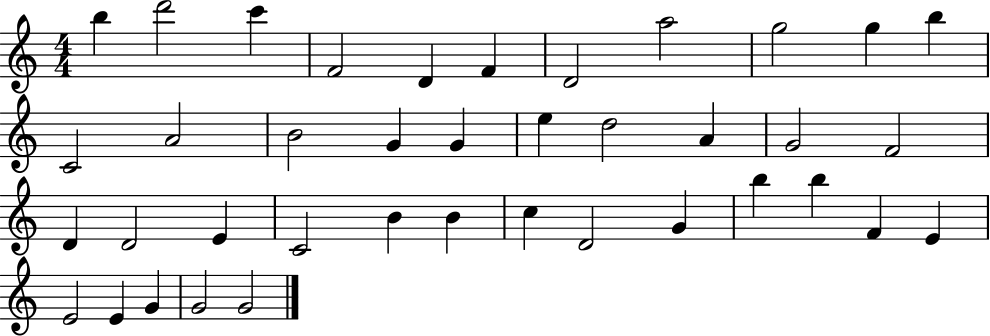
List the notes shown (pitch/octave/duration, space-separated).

B5/q D6/h C6/q F4/h D4/q F4/q D4/h A5/h G5/h G5/q B5/q C4/h A4/h B4/h G4/q G4/q E5/q D5/h A4/q G4/h F4/h D4/q D4/h E4/q C4/h B4/q B4/q C5/q D4/h G4/q B5/q B5/q F4/q E4/q E4/h E4/q G4/q G4/h G4/h